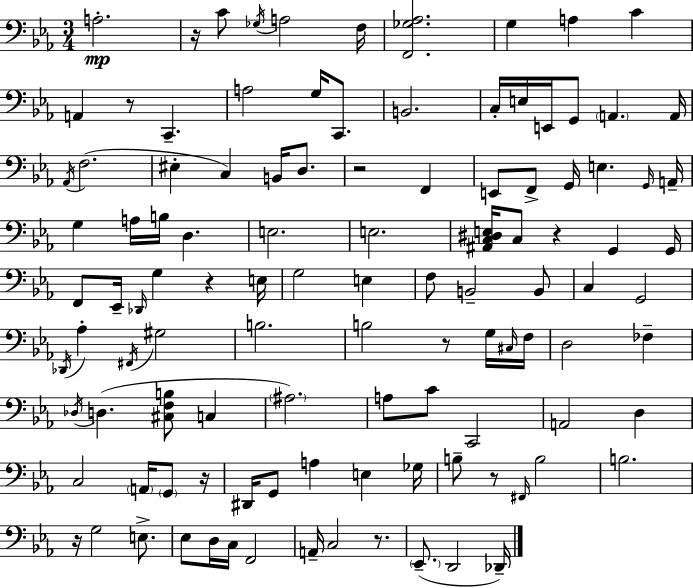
{
  \clef bass
  \numericTimeSignature
  \time 3/4
  \key ees \major
  a2.-.\mp | r16 c'8 \acciaccatura { ges16 } a2 f16 | <f, ges aes>2. | g4 a4 c'4 | \break a,4 r8 c,4.-- | a2 g16 c,8. | b,2. | c16-. e16 e,16 g,8 \parenthesize a,4. a,16 | \break \acciaccatura { aes,16 }( f2. | eis4-. c4) b,16 d8. | r2 f,4 | e,8 f,8-> g,16 e4. \grace { g,16 } a,16-- | \break g4 a16 b16 d4. | e2. | e2. | <ais, c dis e>16 c8 r4 g,4 g,16 | \break f,8 ees,16-- \grace { des,16 } g4 r4 e16 | g2 e4 | f8 b,2-- b,8 | c4 g,2 | \break \acciaccatura { des,16 } aes4-. \acciaccatura { fis,16 } gis2 | b2. | b2 r8 g16 \grace { cis16 } f16 | d2 fes4-- | \break \acciaccatura { des16 }( d4. <cis f b>8 c4 | \parenthesize ais2.) | a8 c'8 c,2 | a,2 d4 | \break c2 \parenthesize a,16 \parenthesize g,8 r16 | dis,16 g,8 a4 e4 ges16 | b8-- r8 \grace { fis,16 } b2 | b2. | \break r16 g2 e8.-> | ees8 d16 c16 f,2 | a,16-- c2 r8. | \parenthesize ees,8.--( d,2 des,16--) | \break \bar "|."
}